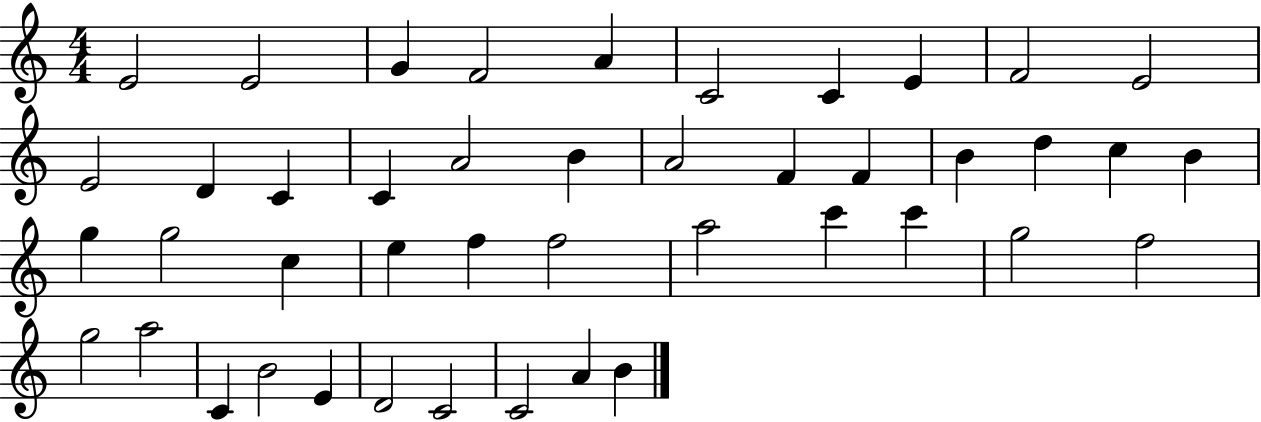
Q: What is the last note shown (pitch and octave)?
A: B4